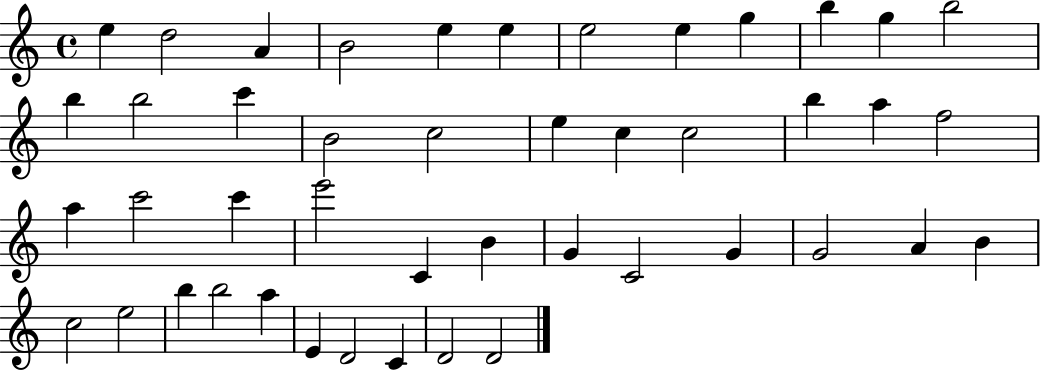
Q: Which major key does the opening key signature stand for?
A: C major